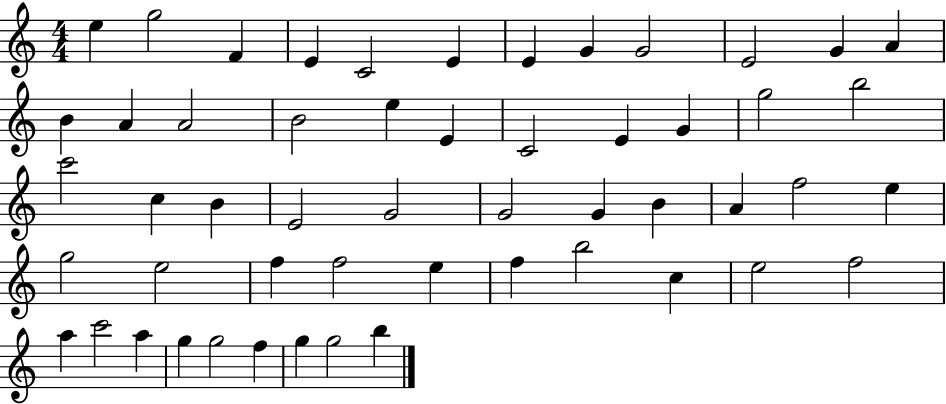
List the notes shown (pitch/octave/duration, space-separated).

E5/q G5/h F4/q E4/q C4/h E4/q E4/q G4/q G4/h E4/h G4/q A4/q B4/q A4/q A4/h B4/h E5/q E4/q C4/h E4/q G4/q G5/h B5/h C6/h C5/q B4/q E4/h G4/h G4/h G4/q B4/q A4/q F5/h E5/q G5/h E5/h F5/q F5/h E5/q F5/q B5/h C5/q E5/h F5/h A5/q C6/h A5/q G5/q G5/h F5/q G5/q G5/h B5/q